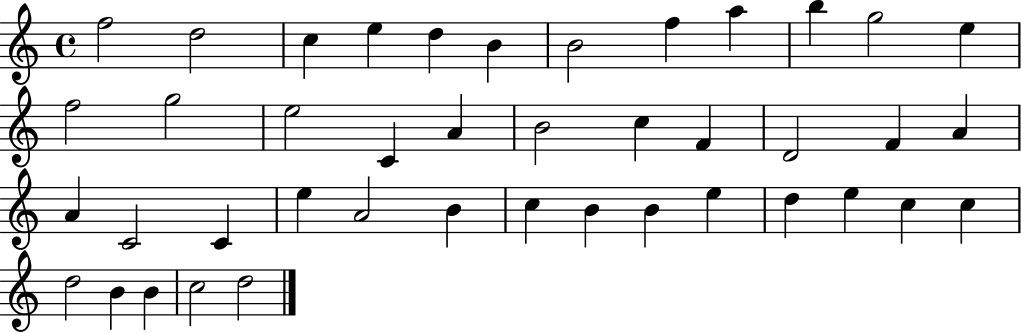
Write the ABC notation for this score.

X:1
T:
M:C
L:1/8
K:C
f4 d4 | c2 e2 d2 B2 | B4 f2 a2 | b2 g4 e2 |
f4 g4 | e4 C2 A2 | B4 c2 F2 | D4 F2 A2 |
A2 C4 C2 | e2 A4 B2 | c2 B2 B2 e2 | d2 e2 c2 c2 |
d4 B2 B2 | c4 d4 |]